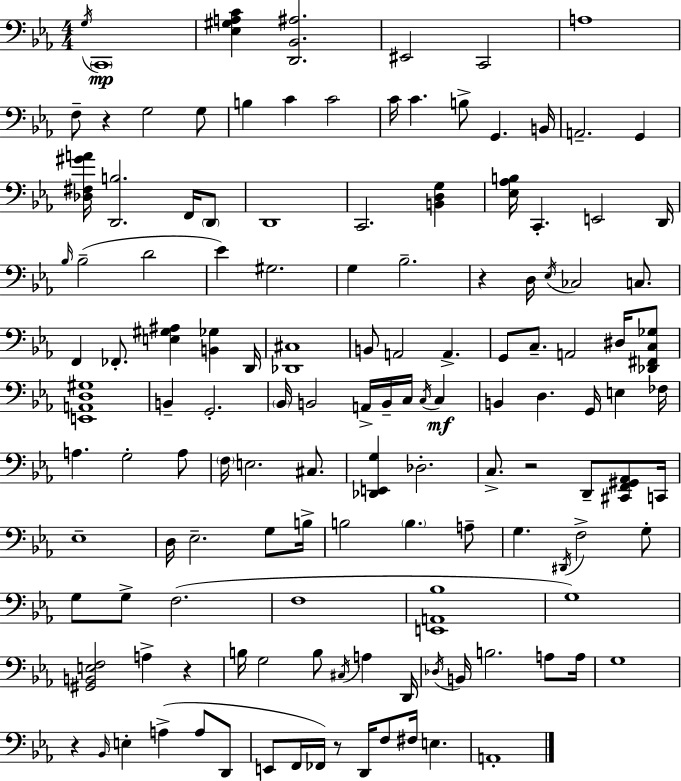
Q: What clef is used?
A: bass